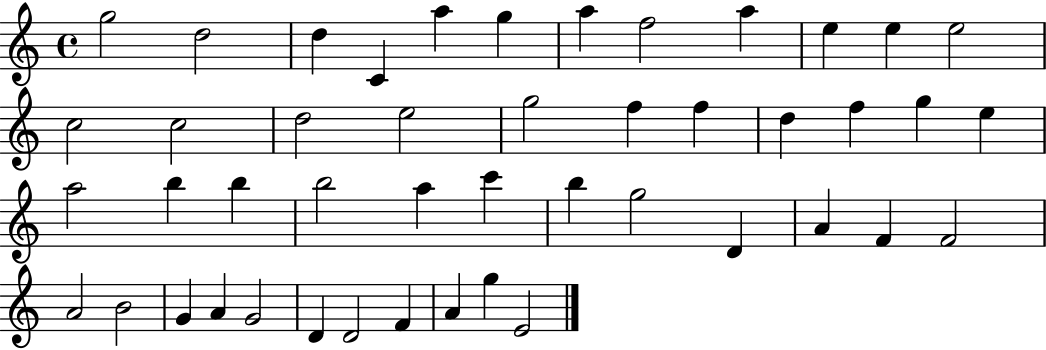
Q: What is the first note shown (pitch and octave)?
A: G5